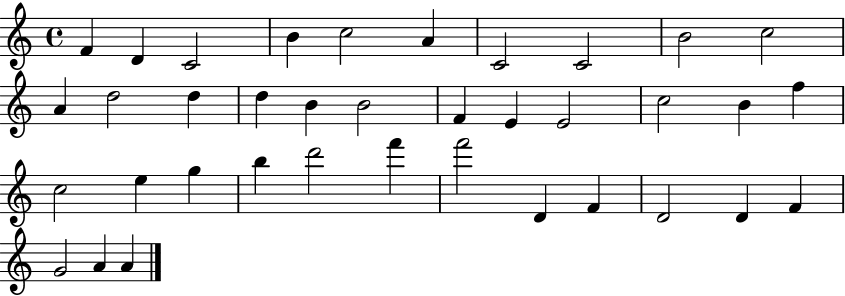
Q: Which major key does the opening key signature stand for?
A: C major